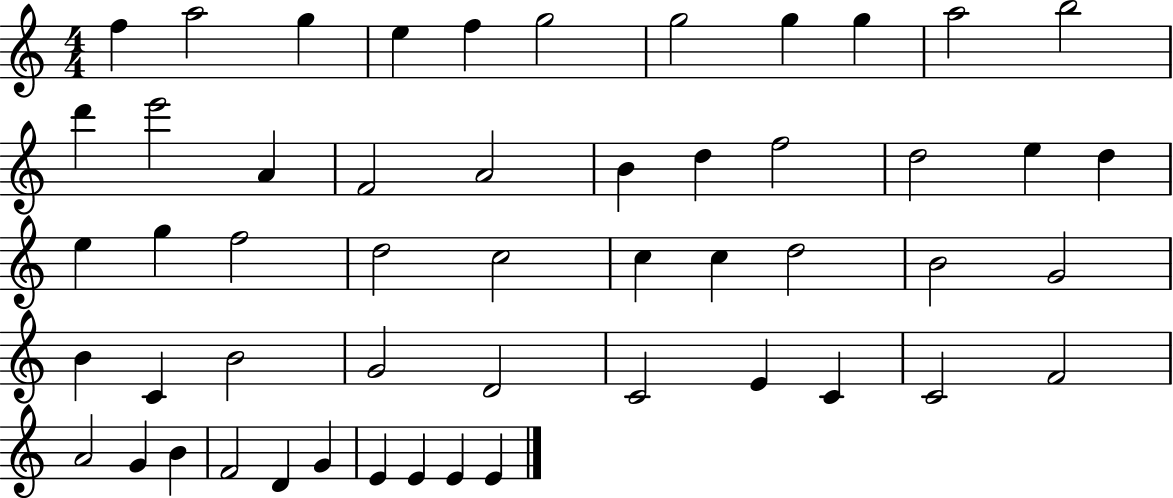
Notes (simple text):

F5/q A5/h G5/q E5/q F5/q G5/h G5/h G5/q G5/q A5/h B5/h D6/q E6/h A4/q F4/h A4/h B4/q D5/q F5/h D5/h E5/q D5/q E5/q G5/q F5/h D5/h C5/h C5/q C5/q D5/h B4/h G4/h B4/q C4/q B4/h G4/h D4/h C4/h E4/q C4/q C4/h F4/h A4/h G4/q B4/q F4/h D4/q G4/q E4/q E4/q E4/q E4/q